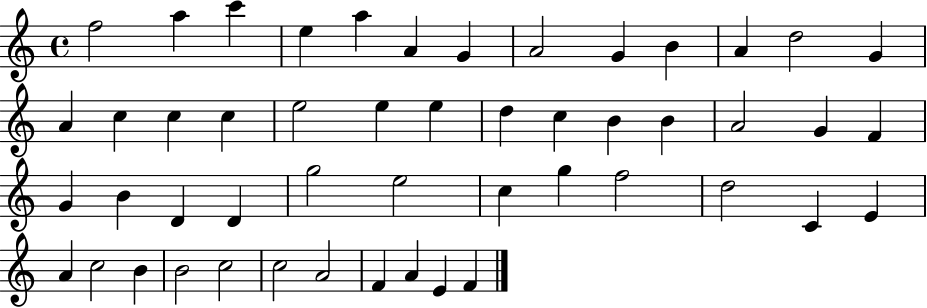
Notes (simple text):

F5/h A5/q C6/q E5/q A5/q A4/q G4/q A4/h G4/q B4/q A4/q D5/h G4/q A4/q C5/q C5/q C5/q E5/h E5/q E5/q D5/q C5/q B4/q B4/q A4/h G4/q F4/q G4/q B4/q D4/q D4/q G5/h E5/h C5/q G5/q F5/h D5/h C4/q E4/q A4/q C5/h B4/q B4/h C5/h C5/h A4/h F4/q A4/q E4/q F4/q